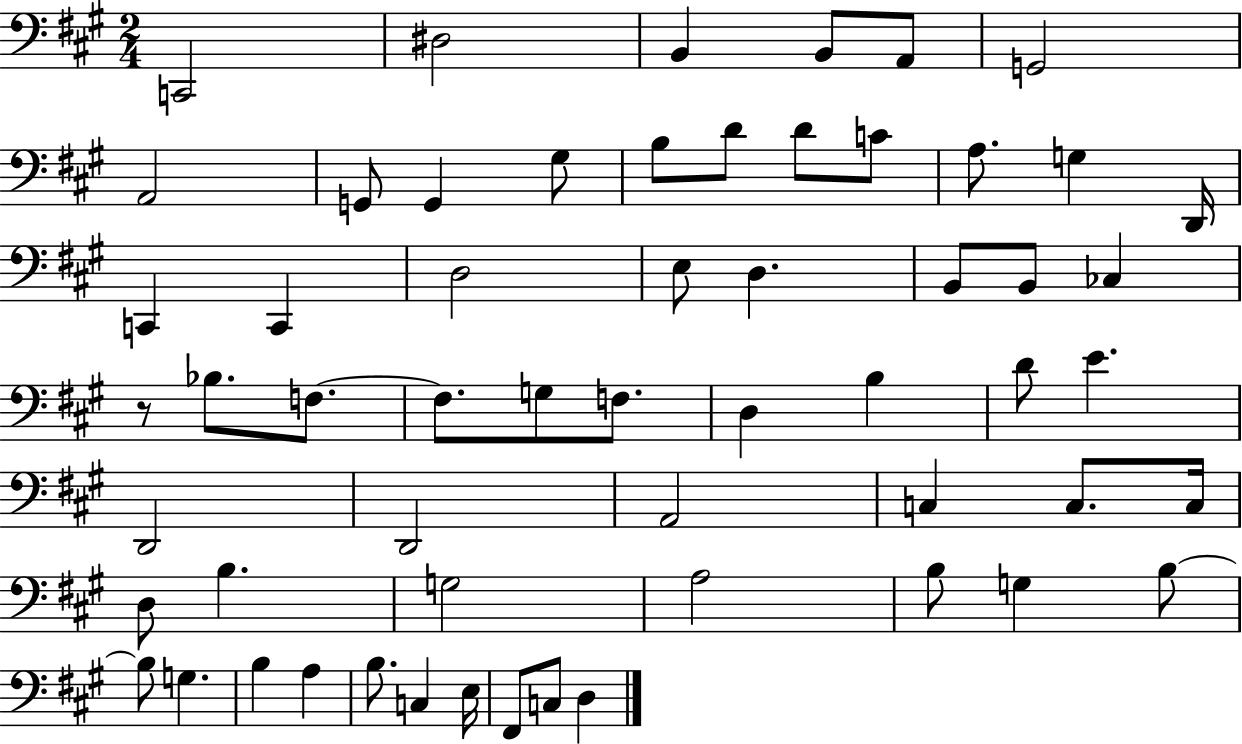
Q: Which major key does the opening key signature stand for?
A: A major